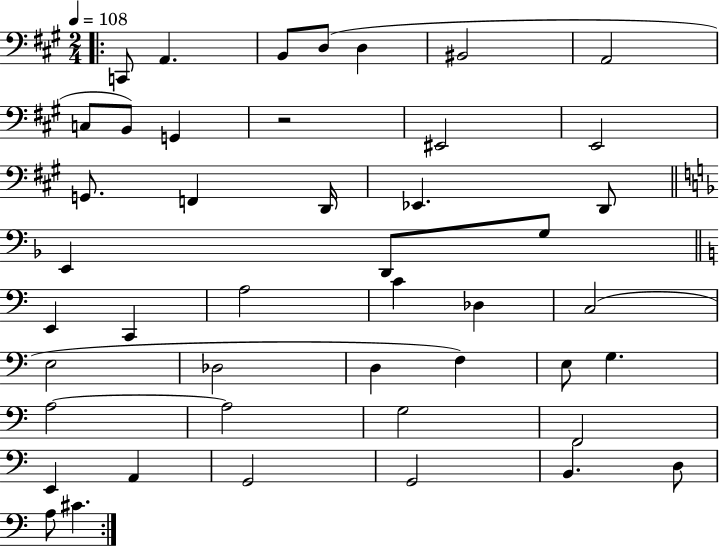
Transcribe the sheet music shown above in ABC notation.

X:1
T:
M:2/4
L:1/8
Q:1/4=108
K:A clef=bass
|: =C,, A,,3 | B,, (D, D,2 | ^B,,4 | A,,4 |
=C, B,,) =G,,2 | z4 | ^E,,4 | E,,4 |
=G,,3/2 =F,,2 D,,/2 | _E,,3 D,, ||
K:Dm clef=bass
E,,2 D,, G, ||
K:C clef=bass
E,,2 C,,2 | A,4 | C2 _D,2 | (C,4 |
E,4 | _D,4 | D,2 F,2) | E, G,3 |
A,4- | A,4 | G,4 | F,,4 |
E,,2 A,,2 | G,,4 | G,,4 | B,,3 D, |
A, ^C3 :|